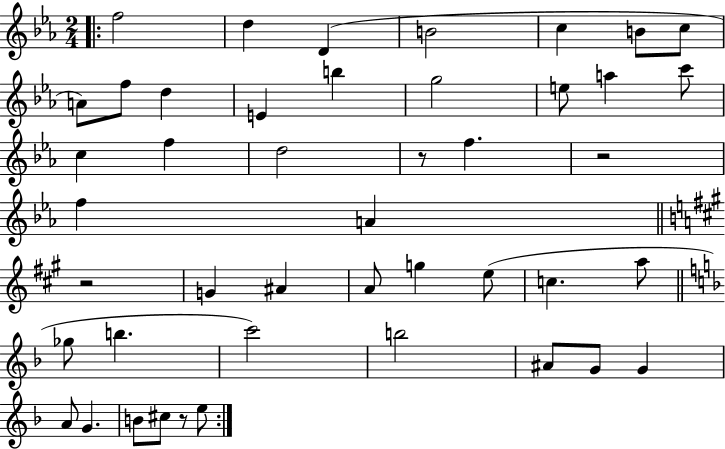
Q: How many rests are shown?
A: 4